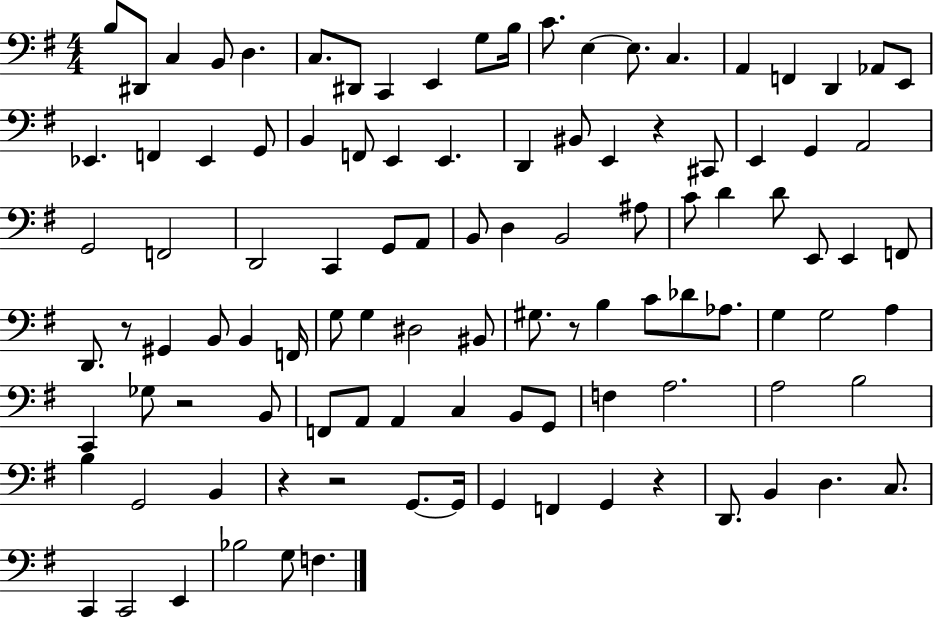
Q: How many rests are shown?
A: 7